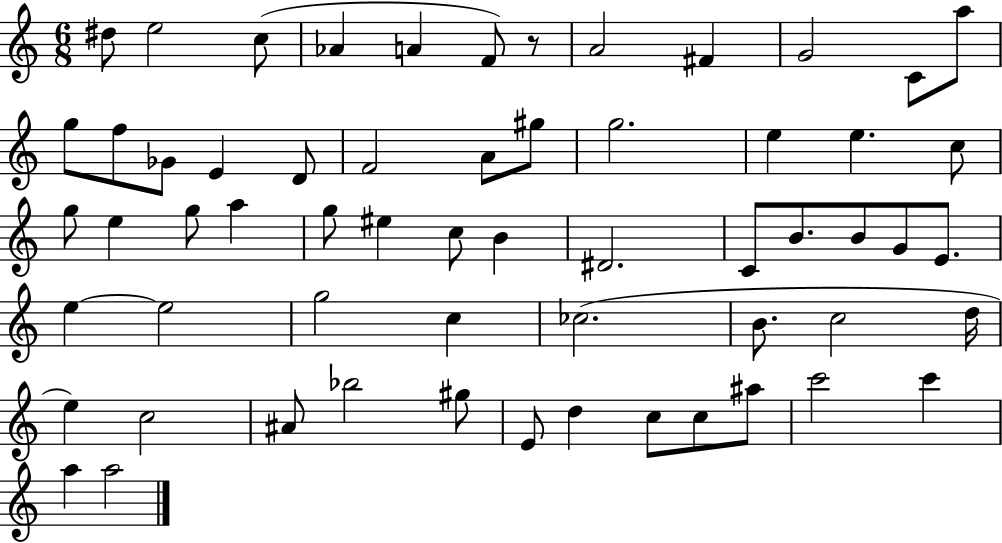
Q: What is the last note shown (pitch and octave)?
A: A5